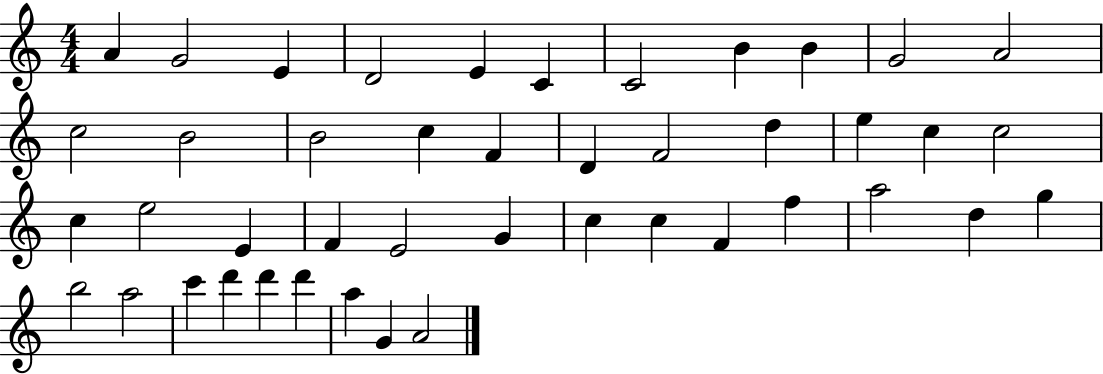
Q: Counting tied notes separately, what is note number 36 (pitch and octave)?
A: B5